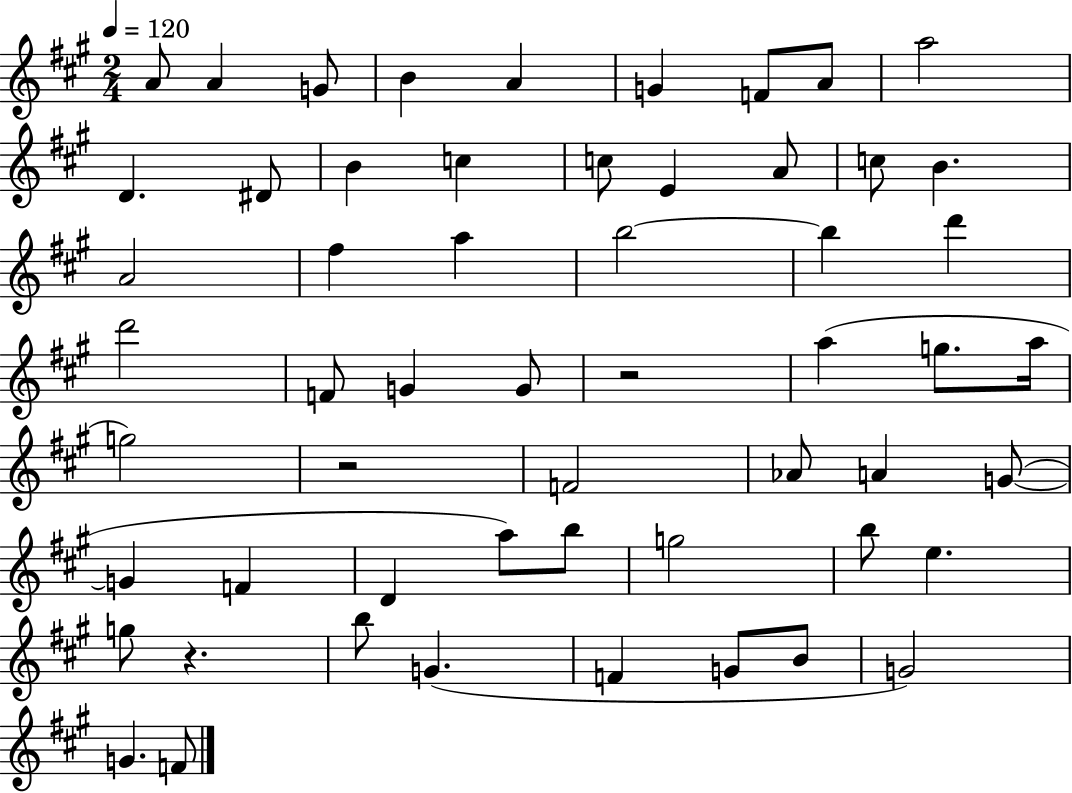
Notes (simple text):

A4/e A4/q G4/e B4/q A4/q G4/q F4/e A4/e A5/h D4/q. D#4/e B4/q C5/q C5/e E4/q A4/e C5/e B4/q. A4/h F#5/q A5/q B5/h B5/q D6/q D6/h F4/e G4/q G4/e R/h A5/q G5/e. A5/s G5/h R/h F4/h Ab4/e A4/q G4/e G4/q F4/q D4/q A5/e B5/e G5/h B5/e E5/q. G5/e R/q. B5/e G4/q. F4/q G4/e B4/e G4/h G4/q. F4/e